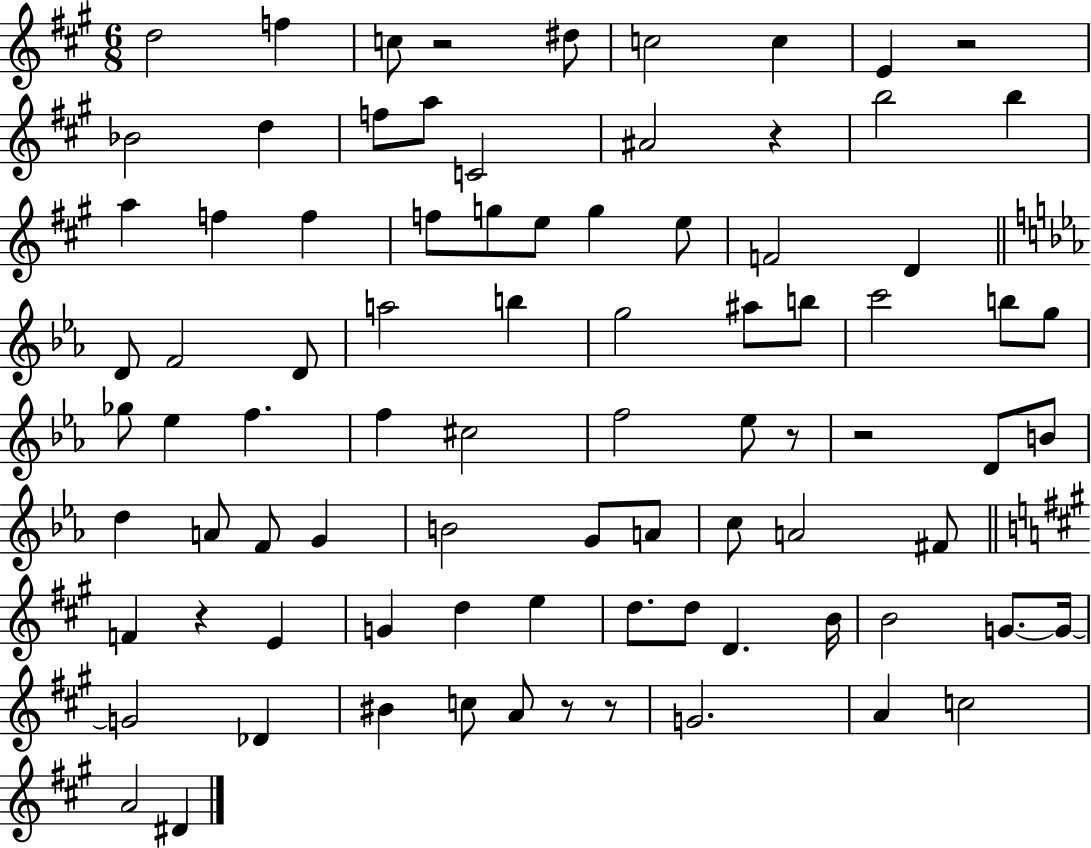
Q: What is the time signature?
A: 6/8